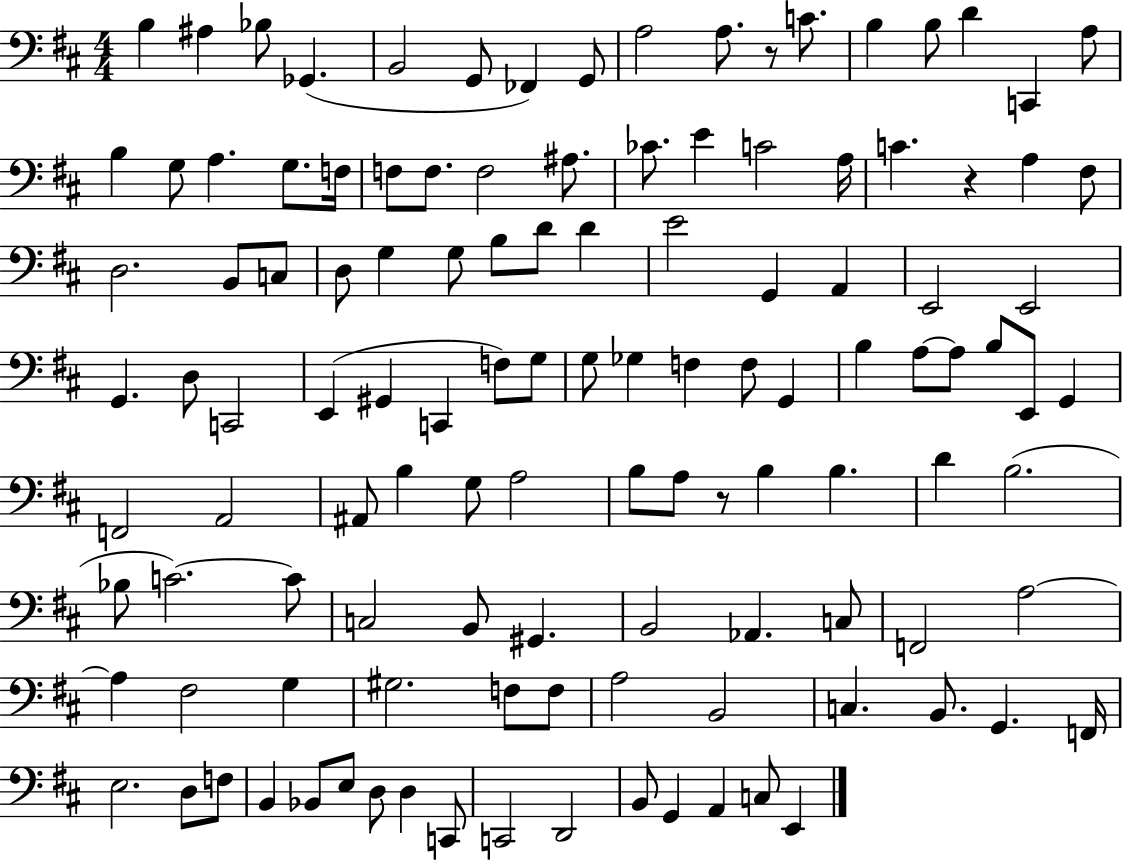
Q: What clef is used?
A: bass